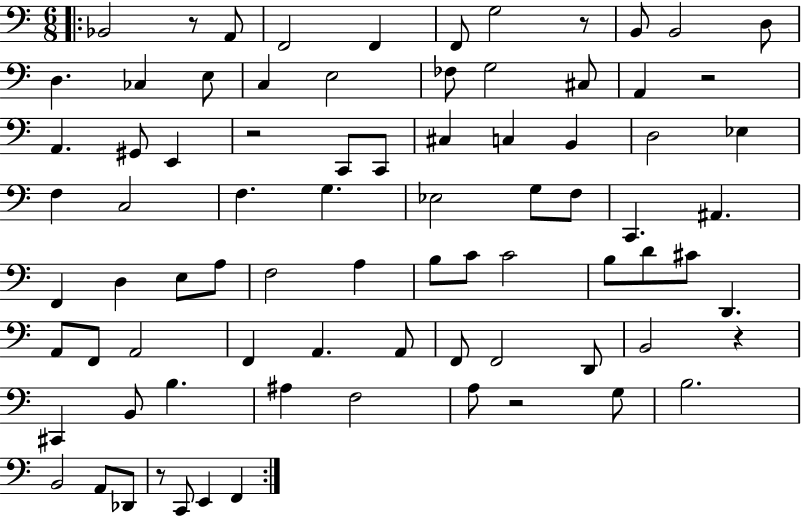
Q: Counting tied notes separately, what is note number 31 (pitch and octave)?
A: F3